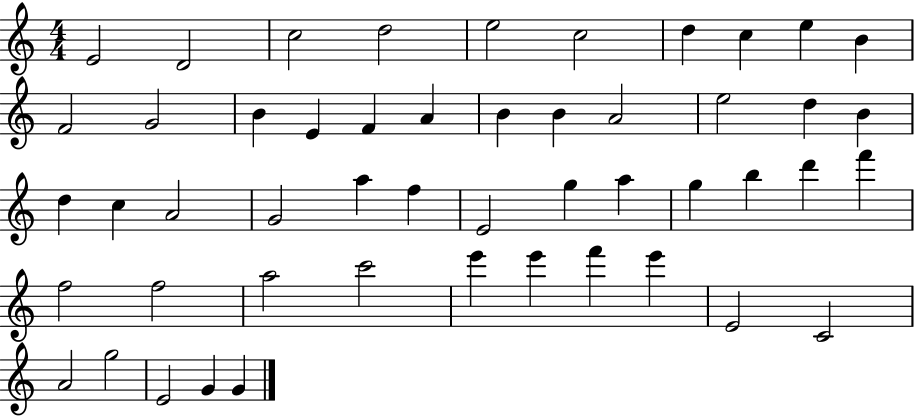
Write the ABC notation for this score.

X:1
T:
M:4/4
L:1/8
K:C
E4 D4 | c4 d4 | e4 c4 | d2 c2 e2 B2 |
F4 G4 | B2 E2 F2 A2 | B2 B2 A4 | e4 d2 B2 |
d2 c2 A4 | G4 a2 f2 | E4 g2 a2 | g2 b2 d'2 f'2 |
f4 f4 | a4 c'4 | e'2 e'2 f'2 e'2 | E4 C4 |
A4 g4 | E4 G2 G2 |]